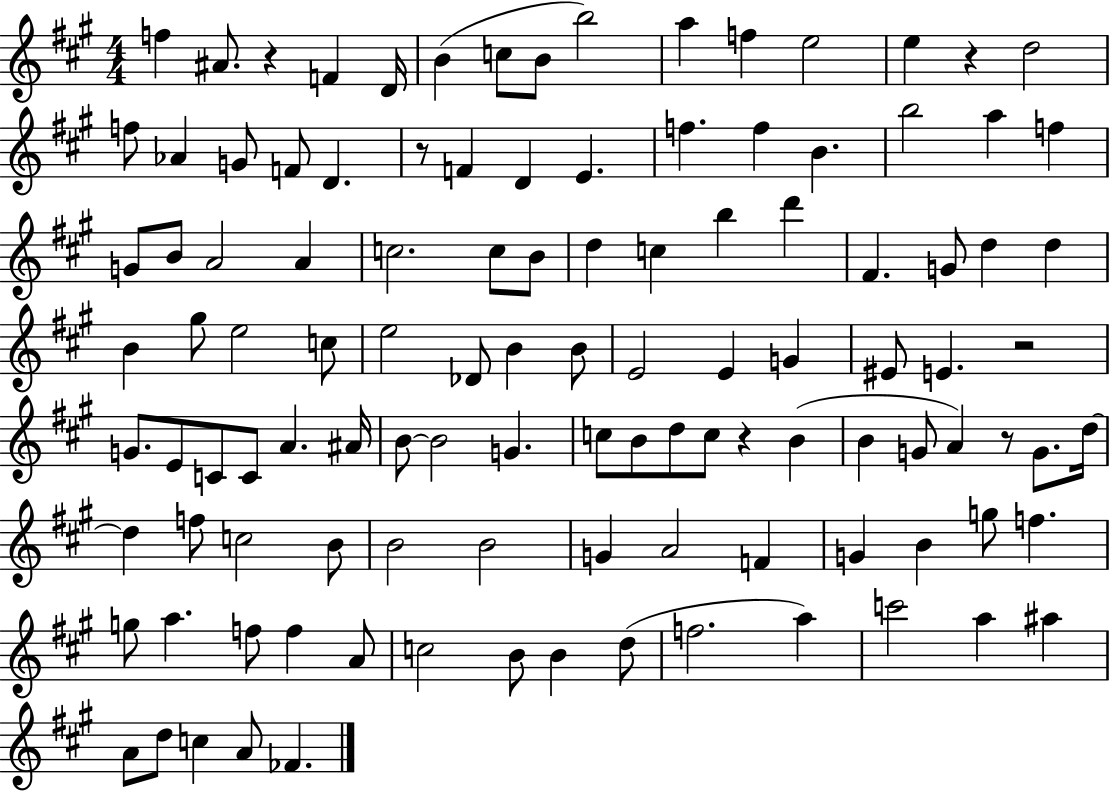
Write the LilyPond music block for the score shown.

{
  \clef treble
  \numericTimeSignature
  \time 4/4
  \key a \major
  f''4 ais'8. r4 f'4 d'16 | b'4( c''8 b'8 b''2) | a''4 f''4 e''2 | e''4 r4 d''2 | \break f''8 aes'4 g'8 f'8 d'4. | r8 f'4 d'4 e'4. | f''4. f''4 b'4. | b''2 a''4 f''4 | \break g'8 b'8 a'2 a'4 | c''2. c''8 b'8 | d''4 c''4 b''4 d'''4 | fis'4. g'8 d''4 d''4 | \break b'4 gis''8 e''2 c''8 | e''2 des'8 b'4 b'8 | e'2 e'4 g'4 | eis'8 e'4. r2 | \break g'8. e'8 c'8 c'8 a'4. ais'16 | b'8~ b'2 g'4. | c''8 b'8 d''8 c''8 r4 b'4( | b'4 g'8 a'4) r8 g'8. d''16~ | \break d''4 f''8 c''2 b'8 | b'2 b'2 | g'4 a'2 f'4 | g'4 b'4 g''8 f''4. | \break g''8 a''4. f''8 f''4 a'8 | c''2 b'8 b'4 d''8( | f''2. a''4) | c'''2 a''4 ais''4 | \break a'8 d''8 c''4 a'8 fes'4. | \bar "|."
}